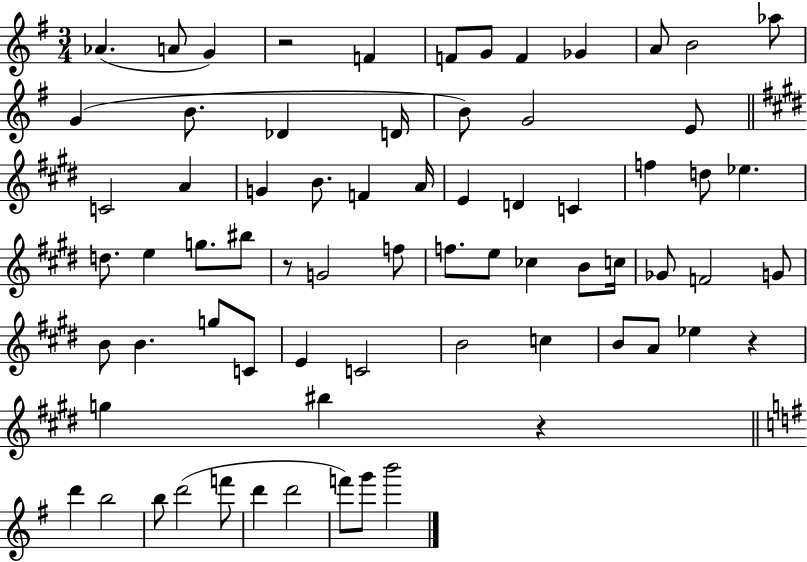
Ab4/q. A4/e G4/q R/h F4/q F4/e G4/e F4/q Gb4/q A4/e B4/h Ab5/e G4/q B4/e. Db4/q D4/s B4/e G4/h E4/e C4/h A4/q G4/q B4/e. F4/q A4/s E4/q D4/q C4/q F5/q D5/e Eb5/q. D5/e. E5/q G5/e. B#5/e R/e G4/h F5/e F5/e. E5/e Cb5/q B4/e C5/s Gb4/e F4/h G4/e B4/e B4/q. G5/e C4/e E4/q C4/h B4/h C5/q B4/e A4/e Eb5/q R/q G5/q B#5/q R/q D6/q B5/h B5/e D6/h F6/e D6/q D6/h F6/e G6/e B6/h